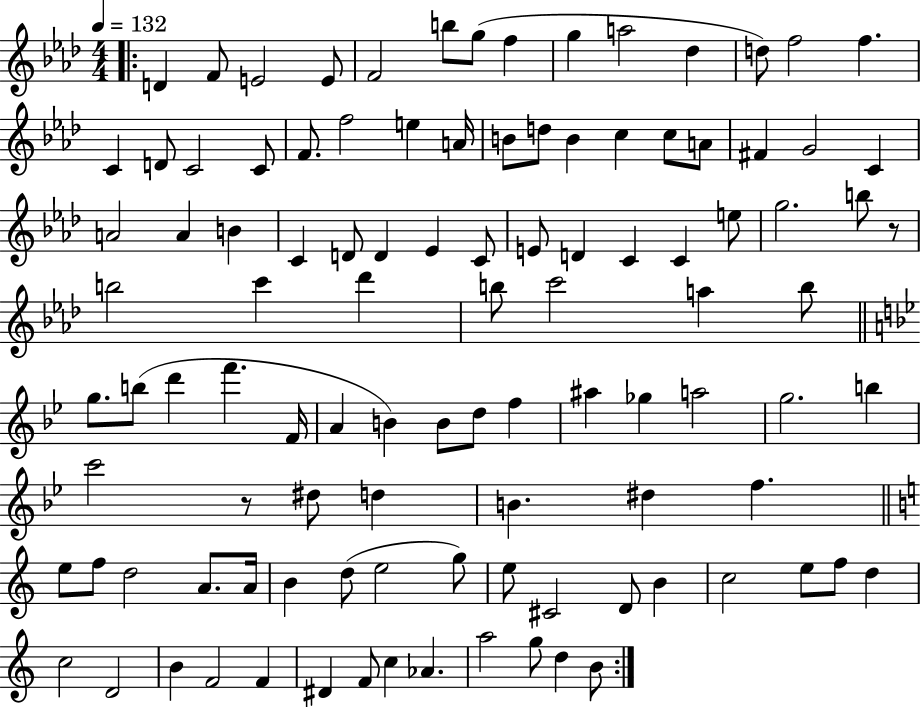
{
  \clef treble
  \numericTimeSignature
  \time 4/4
  \key aes \major
  \tempo 4 = 132
  \repeat volta 2 { \bar ".|:" d'4 f'8 e'2 e'8 | f'2 b''8 g''8( f''4 | g''4 a''2 des''4 | d''8) f''2 f''4. | \break c'4 d'8 c'2 c'8 | f'8. f''2 e''4 a'16 | b'8 d''8 b'4 c''4 c''8 a'8 | fis'4 g'2 c'4 | \break a'2 a'4 b'4 | c'4 d'8 d'4 ees'4 c'8 | e'8 d'4 c'4 c'4 e''8 | g''2. b''8 r8 | \break b''2 c'''4 des'''4 | b''8 c'''2 a''4 b''8 | \bar "||" \break \key g \minor g''8. b''8( d'''4 f'''4. f'16 | a'4 b'4) b'8 d''8 f''4 | ais''4 ges''4 a''2 | g''2. b''4 | \break c'''2 r8 dis''8 d''4 | b'4. dis''4 f''4. | \bar "||" \break \key a \minor e''8 f''8 d''2 a'8. a'16 | b'4 d''8( e''2 g''8) | e''8 cis'2 d'8 b'4 | c''2 e''8 f''8 d''4 | \break c''2 d'2 | b'4 f'2 f'4 | dis'4 f'8 c''4 aes'4. | a''2 g''8 d''4 b'8 | \break }
}